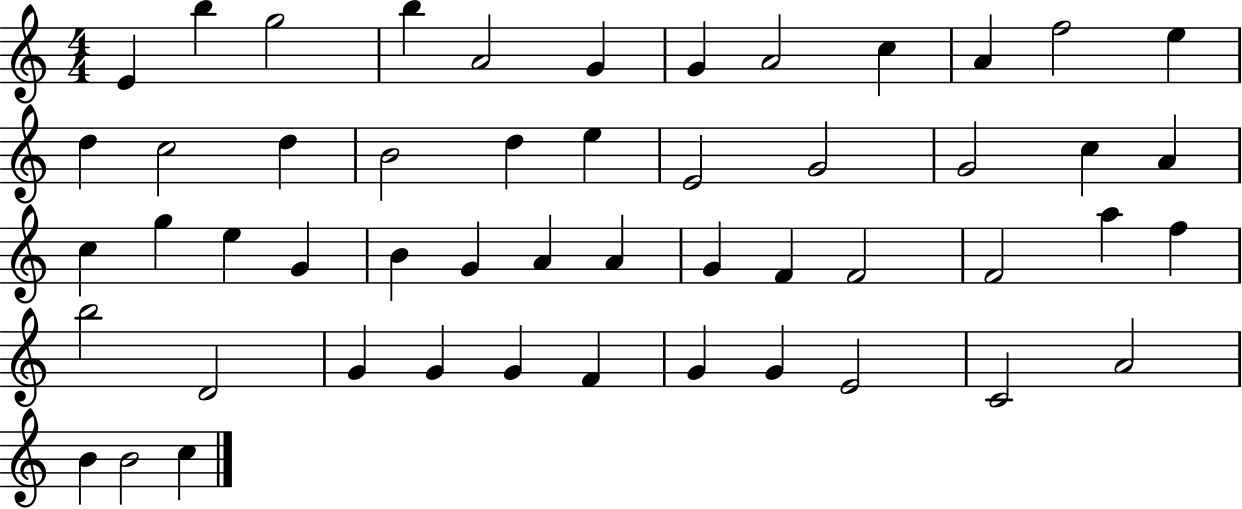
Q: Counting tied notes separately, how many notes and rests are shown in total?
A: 51